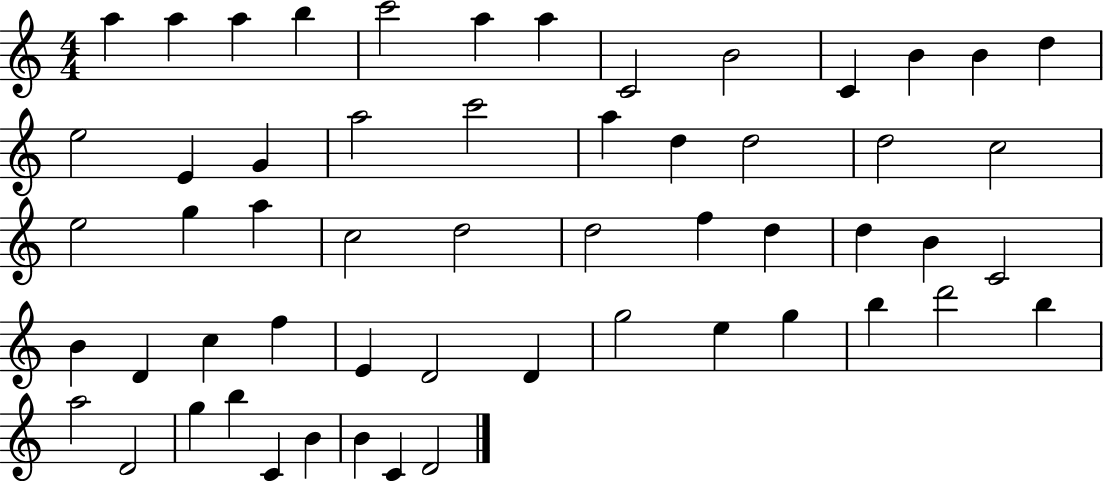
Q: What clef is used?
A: treble